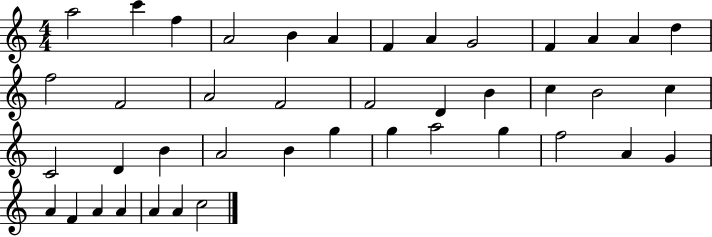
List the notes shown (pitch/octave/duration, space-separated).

A5/h C6/q F5/q A4/h B4/q A4/q F4/q A4/q G4/h F4/q A4/q A4/q D5/q F5/h F4/h A4/h F4/h F4/h D4/q B4/q C5/q B4/h C5/q C4/h D4/q B4/q A4/h B4/q G5/q G5/q A5/h G5/q F5/h A4/q G4/q A4/q F4/q A4/q A4/q A4/q A4/q C5/h